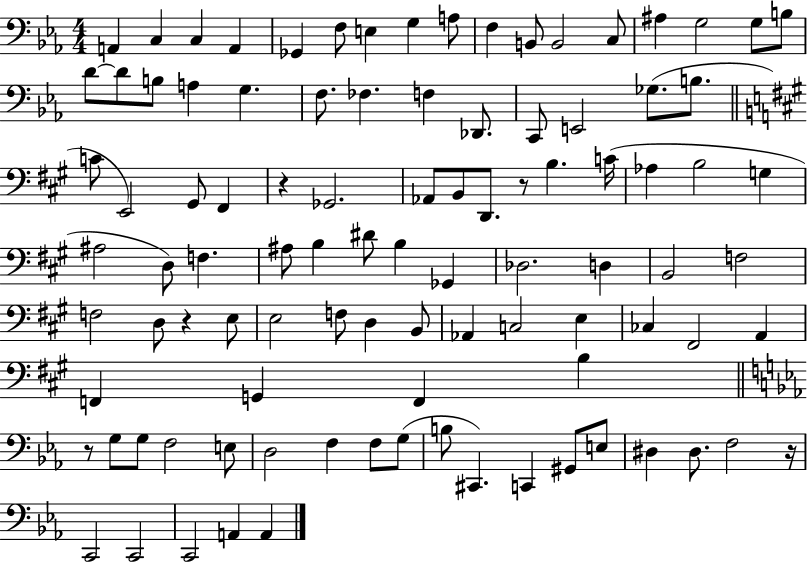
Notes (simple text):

A2/q C3/q C3/q A2/q Gb2/q F3/e E3/q G3/q A3/e F3/q B2/e B2/h C3/e A#3/q G3/h G3/e B3/e D4/e D4/e B3/e A3/q G3/q. F3/e. Fb3/q. F3/q Db2/e. C2/e E2/h Gb3/e. B3/e. C4/e E2/h G#2/e F#2/q R/q Gb2/h. Ab2/e B2/e D2/e. R/e B3/q. C4/s Ab3/q B3/h G3/q A#3/h D3/e F3/q. A#3/e B3/q D#4/e B3/q Gb2/q Db3/h. D3/q B2/h F3/h F3/h D3/e R/q E3/e E3/h F3/e D3/q B2/e Ab2/q C3/h E3/q Cb3/q F#2/h A2/q F2/q G2/q F2/q B3/q R/e G3/e G3/e F3/h E3/e D3/h F3/q F3/e G3/e B3/e C#2/q. C2/q G#2/e E3/e D#3/q D#3/e. F3/h R/s C2/h C2/h C2/h A2/q A2/q